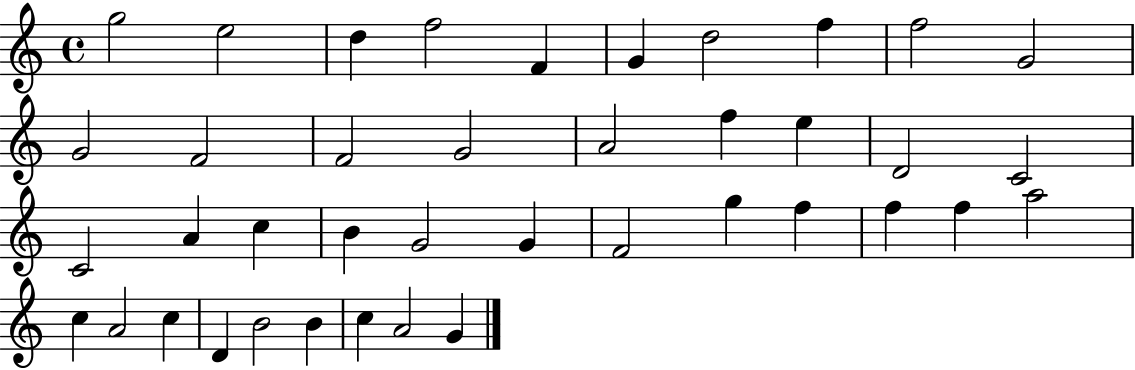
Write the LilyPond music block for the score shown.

{
  \clef treble
  \time 4/4
  \defaultTimeSignature
  \key c \major
  g''2 e''2 | d''4 f''2 f'4 | g'4 d''2 f''4 | f''2 g'2 | \break g'2 f'2 | f'2 g'2 | a'2 f''4 e''4 | d'2 c'2 | \break c'2 a'4 c''4 | b'4 g'2 g'4 | f'2 g''4 f''4 | f''4 f''4 a''2 | \break c''4 a'2 c''4 | d'4 b'2 b'4 | c''4 a'2 g'4 | \bar "|."
}